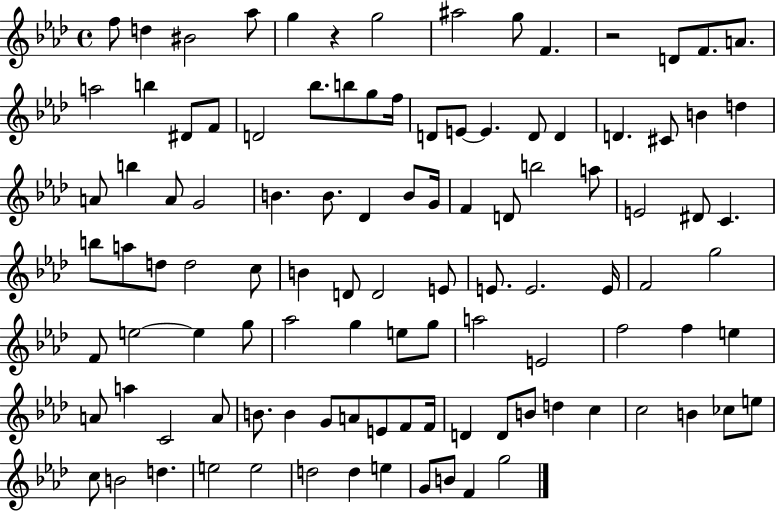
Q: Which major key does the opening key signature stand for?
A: Ab major